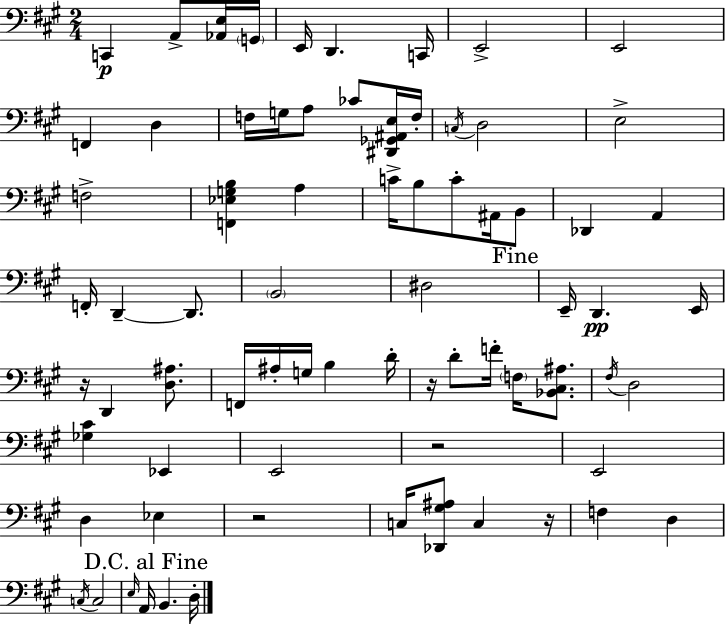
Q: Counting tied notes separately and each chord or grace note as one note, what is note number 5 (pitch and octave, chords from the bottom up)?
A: E2